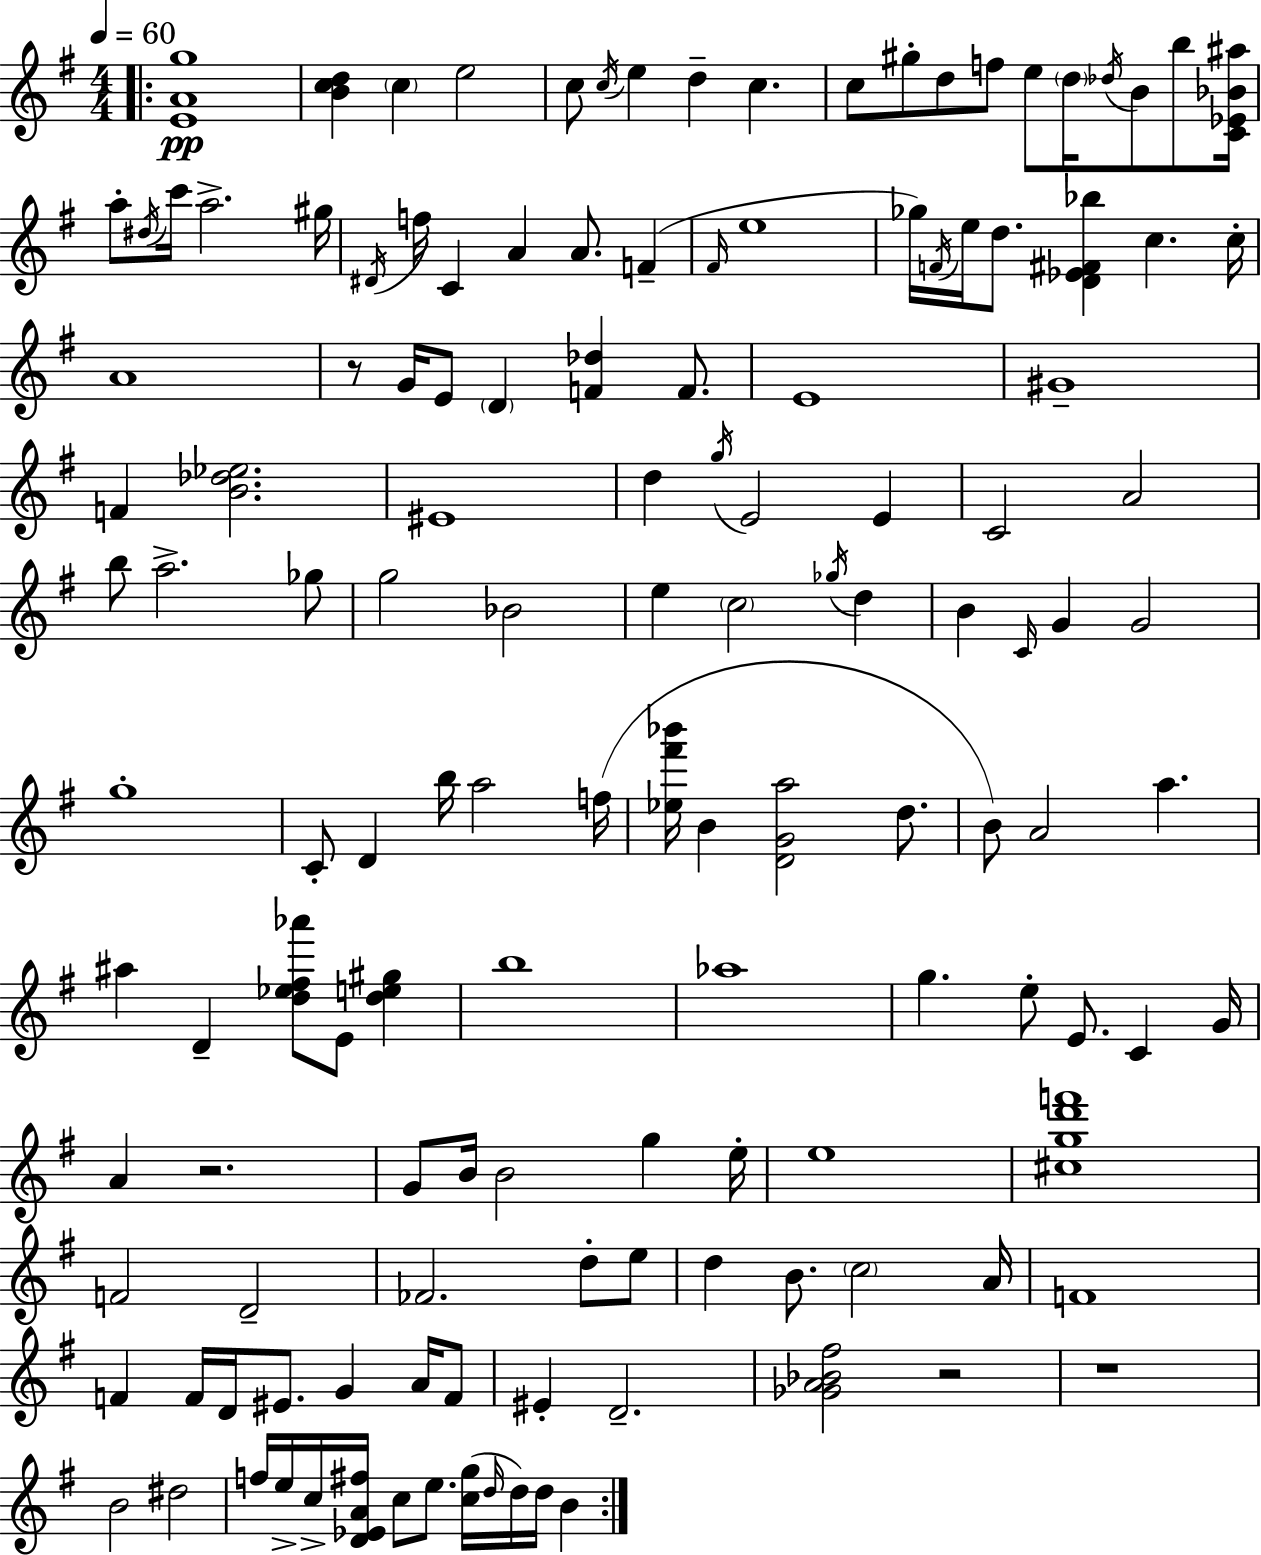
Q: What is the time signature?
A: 4/4